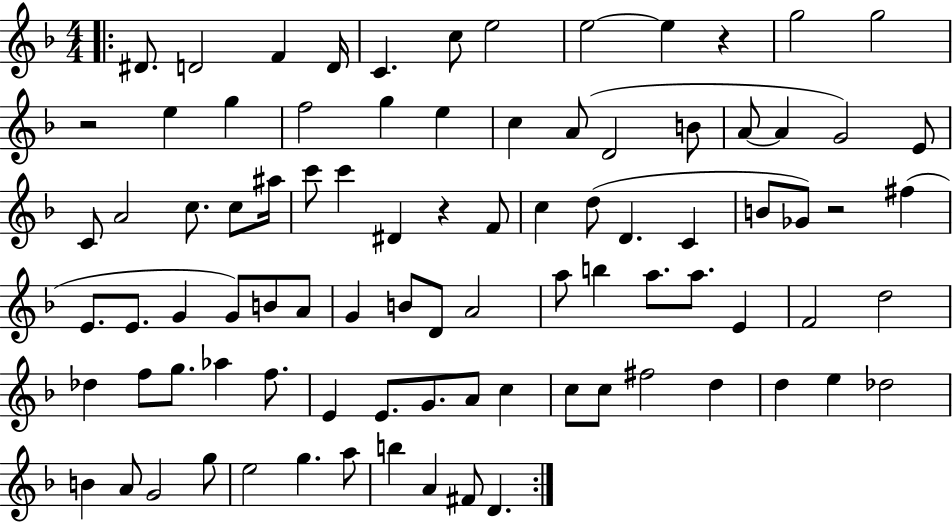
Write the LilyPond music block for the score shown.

{
  \clef treble
  \numericTimeSignature
  \time 4/4
  \key f \major
  \repeat volta 2 { \bar ".|:" dis'8. d'2 f'4 d'16 | c'4. c''8 e''2 | e''2~ e''4 r4 | g''2 g''2 | \break r2 e''4 g''4 | f''2 g''4 e''4 | c''4 a'8( d'2 b'8 | a'8~ a'4 g'2) e'8 | \break c'8 a'2 c''8. c''8 ais''16 | c'''8 c'''4 dis'4 r4 f'8 | c''4 d''8( d'4. c'4 | b'8 ges'8) r2 fis''4( | \break e'8. e'8. g'4 g'8) b'8 a'8 | g'4 b'8 d'8 a'2 | a''8 b''4 a''8. a''8. e'4 | f'2 d''2 | \break des''4 f''8 g''8. aes''4 f''8. | e'4 e'8. g'8. a'8 c''4 | c''8 c''8 fis''2 d''4 | d''4 e''4 des''2 | \break b'4 a'8 g'2 g''8 | e''2 g''4. a''8 | b''4 a'4 fis'8 d'4. | }
}